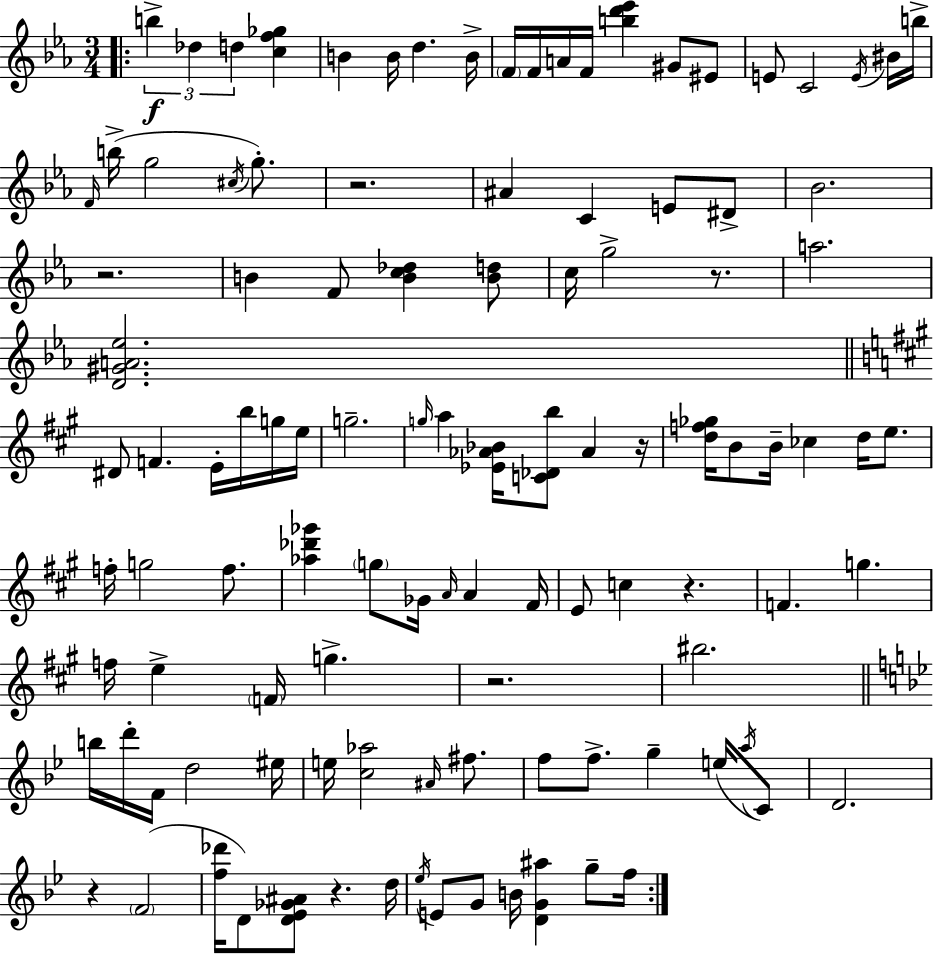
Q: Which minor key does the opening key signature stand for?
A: C minor